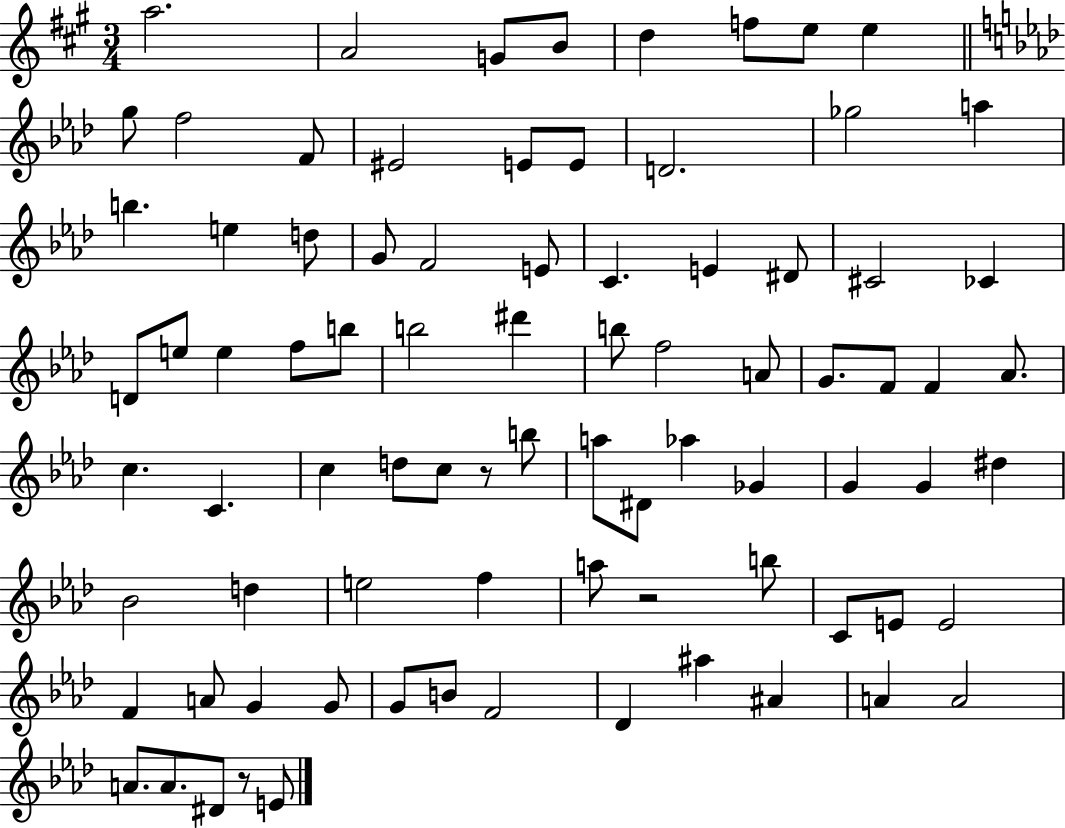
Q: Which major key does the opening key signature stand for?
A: A major